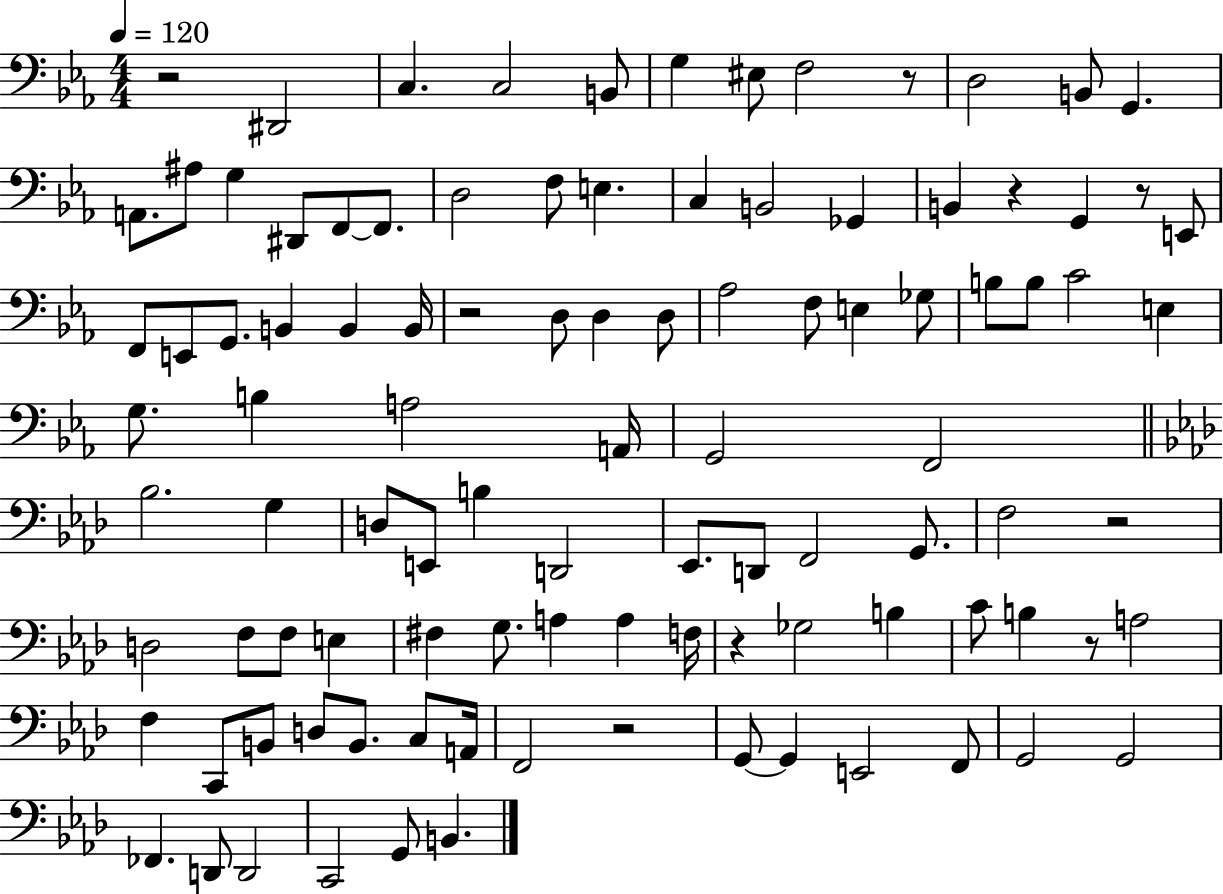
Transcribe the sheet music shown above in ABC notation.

X:1
T:
M:4/4
L:1/8
Q:1/4=120
K:Eb clef=bass
z4 ^D,,4 | C,3 C,4 =B,, | G,2 ^E, F,4 z | D,4 =B,, G,,3 |
=A,,3/2 ^A, G,2 ^D,, F,,- F,,3/2 | D,4 F, =E,3 | C,2 =B,,4 _G,,2 | =B,,2 z2 G,,2 z =E,, |
F,, =E,, G,,3/2 =B,,2 =B,,2 =B,,/2 | z4 D, D,2 D, | A,4 F, =E,2 _G, | =B, =B, C4 =E,2 |
G,3/2 =B,2 =A,4 =A,,/2 | G,,4 F,,4 ||
K:Ab clef=bass
B,6 G,2 | =D, =E,, =B,2 =D,,4 | E,,3/2 =D,, F,,4 G,,3/2 | F,4 z4 |
=D,4 F, F, =E,2 | ^F,2 G,3/2 =A,2 =A,2 =F,/2 | z2 _G,4 =B,2 | C =B,2 z =A,4 |
F,2 C,, =B,, =D, =B,,3/2 C, =A,,/2 | F,,4 z4 | G,,- G,,2 =E,,4 F,, | G,,4 G,,4 |
_F,,3 =D,, =D,,4 | C,,4 G,, =B,,3 |]